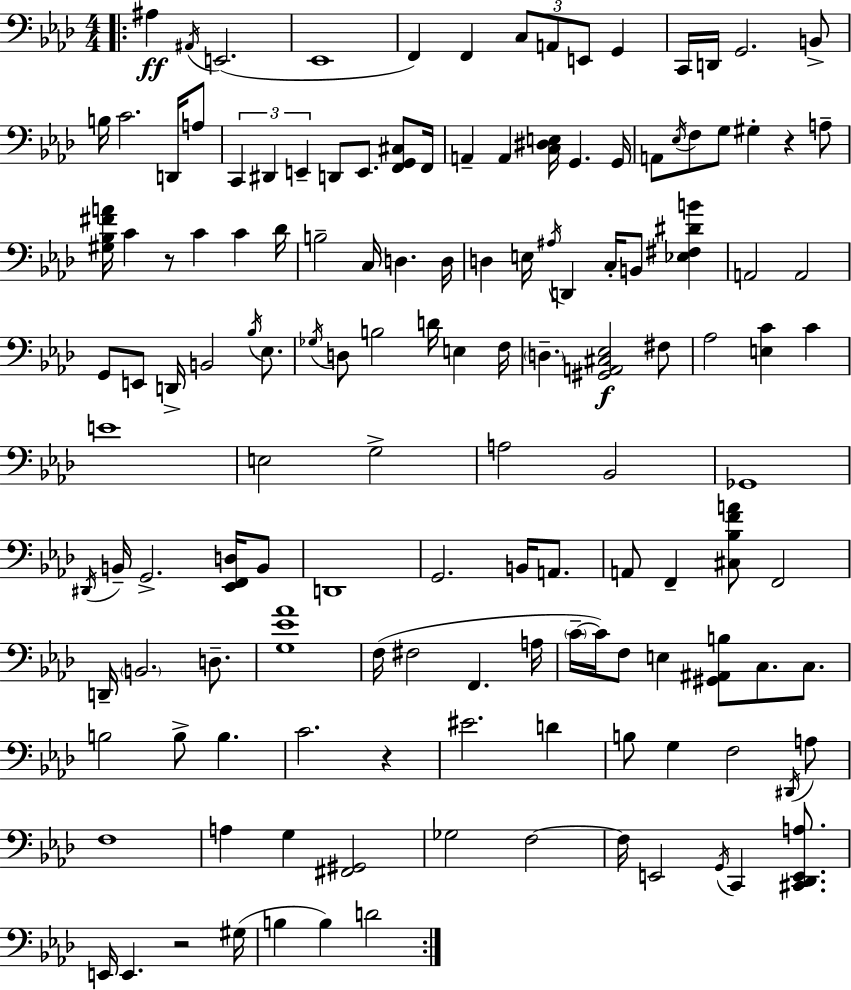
{
  \clef bass
  \numericTimeSignature
  \time 4/4
  \key aes \major
  \repeat volta 2 { \bar ".|:" ais4\ff \acciaccatura { ais,16 }( e,2. | ees,1 | f,4) f,4 \tuplet 3/2 { c8 a,8 e,8 } g,4 | c,16 d,16 g,2. b,8-> | \break b16 c'2. d,16 a8 | \tuplet 3/2 { c,4 dis,4 e,4-- } d,8 e,8. <f, g, cis>8 f,16 | a,4-- a,4 <c dis e>16 g,4. g,16 | a,8 \acciaccatura { ees16 } f8 g8 gis4-. r4 a8-- | \break <gis bes fis' a'>16 c'4 r8 c'4 c'4 des'16 | b2-- c16 d4. d16 | d4 e16 \acciaccatura { ais16 } d,4 c16-. b,8 <ees fis dis' b'>4 | a,2 a,2 | \break g,8 e,8 d,16-> b,2 \acciaccatura { bes16 } ees8. | \acciaccatura { ges16 } d8 b2 d'16 e4 f16 | \parenthesize d4.-- <gis, a, cis ees>2\f fis8 | aes2 <e c'>4 c'4 | \break e'1 | e2 g2-> | a2 bes,2 | ges,1 | \break \acciaccatura { dis,16 } b,16-- g,2.-> <ees, f, d>16 b,8 | d,1 | g,2. b,16 a,8. | a,8 f,4-- <cis bes f' a'>8 f,2 | \break d,16-- \parenthesize b,2. d8.-- | <g ees' aes'>1 | f16( fis2 f,4. a16 | \parenthesize c'16--~ c'16) f8 e4 <gis, ais, b>8 c8. c8. | \break b2 b8-> b4. | c'2. r4 | eis'2. d'4 | b8 g4 f2 \acciaccatura { dis,16 } a8 | \break f1 | a4 g4 <fis, gis,>2 | ges2 f2~ | f16 e,2 \acciaccatura { g,16 } c,4 <cis, des, e, a>8. | \break e,16 e,4. r2 gis16( | b4 b4) d'2 | }
}